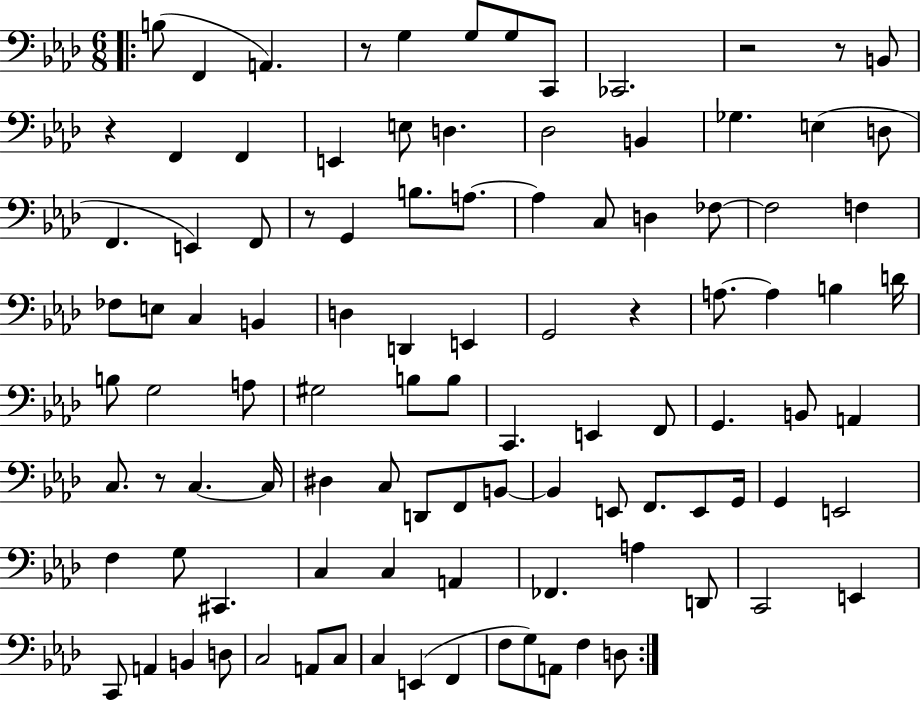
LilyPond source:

{
  \clef bass
  \numericTimeSignature
  \time 6/8
  \key aes \major
  \repeat volta 2 { \bar ".|:" b8( f,4 a,4.) | r8 g4 g8 g8 c,8 | ces,2. | r2 r8 b,8 | \break r4 f,4 f,4 | e,4 e8 d4. | des2 b,4 | ges4. e4( d8 | \break f,4. e,4) f,8 | r8 g,4 b8. a8.~ | a4 c8 d4 fes8~ | fes2 f4 | \break fes8 e8 c4 b,4 | d4 d,4 e,4 | g,2 r4 | a8.~ a4 b4 d'16 | \break b8 g2 a8 | gis2 b8 b8 | c,4. e,4 f,8 | g,4. b,8 a,4 | \break c8. r8 c4.~ c16 | dis4 c8 d,8 f,8 b,8~ | b,4 e,8 f,8. e,8 g,16 | g,4 e,2 | \break f4 g8 cis,4. | c4 c4 a,4 | fes,4. a4 d,8 | c,2 e,4 | \break c,8 a,4 b,4 d8 | c2 a,8 c8 | c4 e,4( f,4 | f8 g8) a,8 f4 d8 | \break }
}